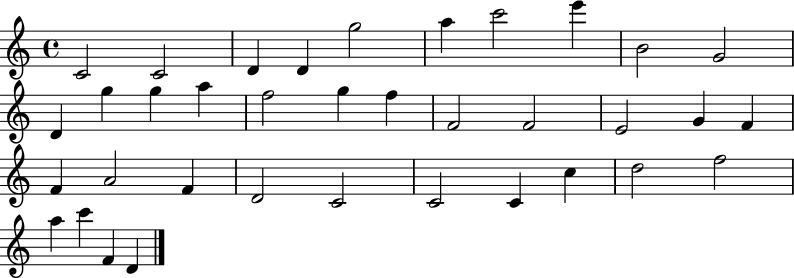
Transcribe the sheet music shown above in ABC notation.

X:1
T:
M:C
L:1/8
K:C
C4 C4 | D2 D2 g4 | a2 c'4 e'2 | B4 G4 |
D2 g2 g2 a2 | f4 g2 f2 | F4 F4 | E4 G2 F2 |
F2 A4 F2 | D4 C4 | C4 C2 c2 | d4 f4 |
a2 c'2 F2 D2 |]